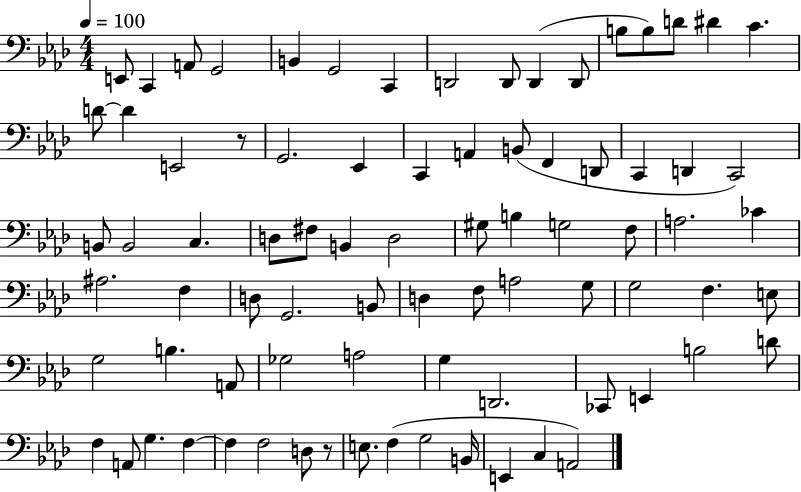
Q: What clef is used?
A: bass